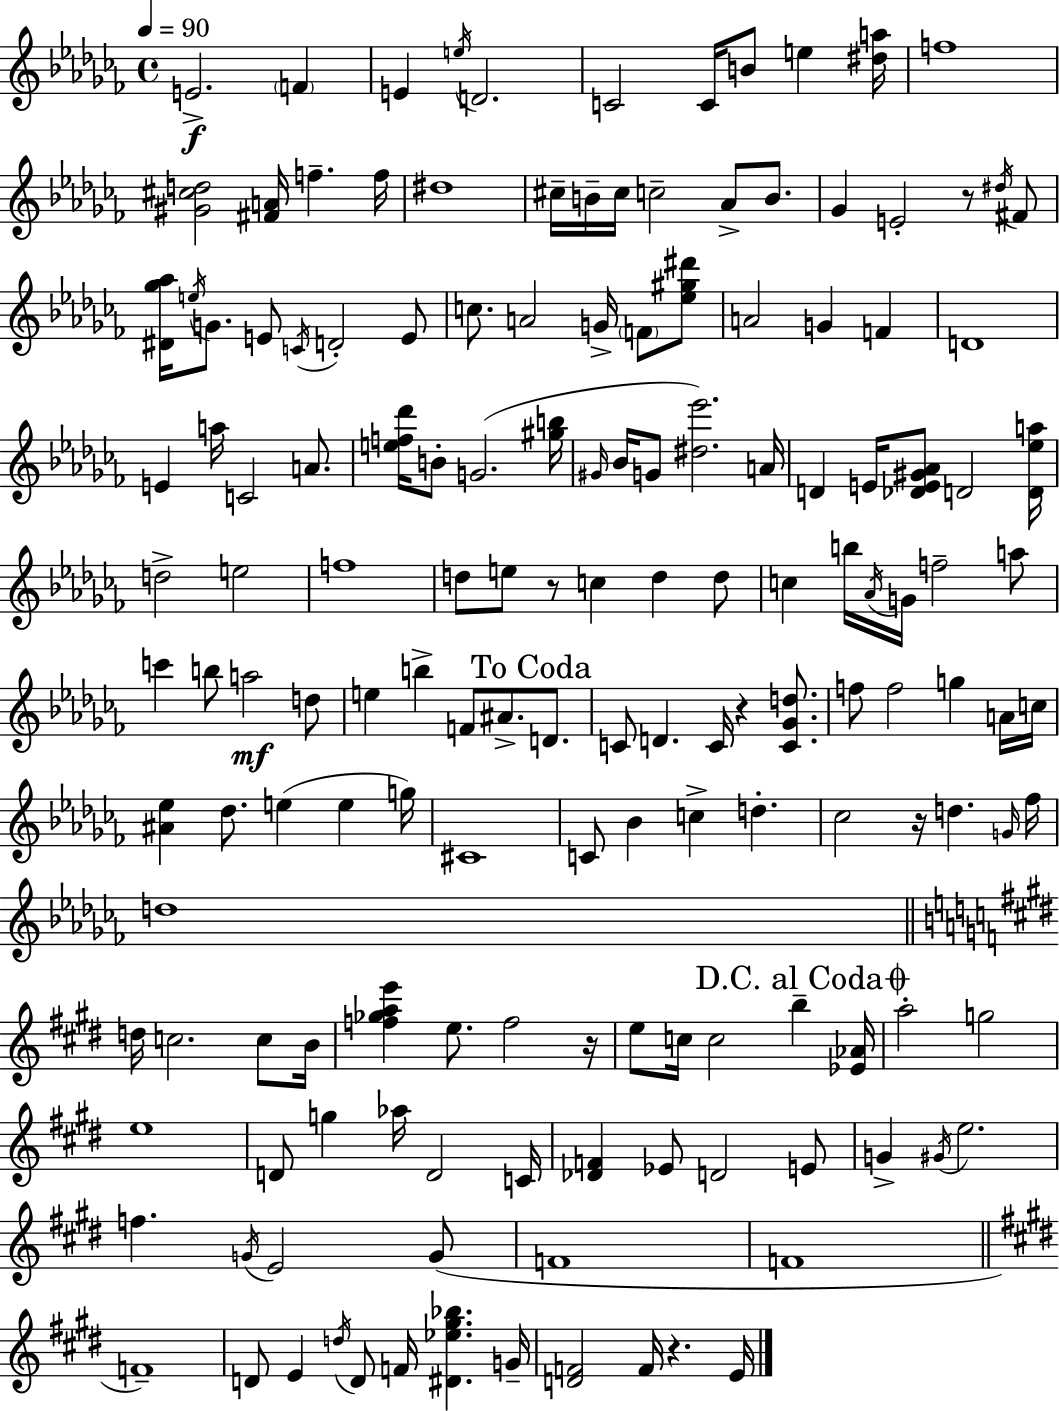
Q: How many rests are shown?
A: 6